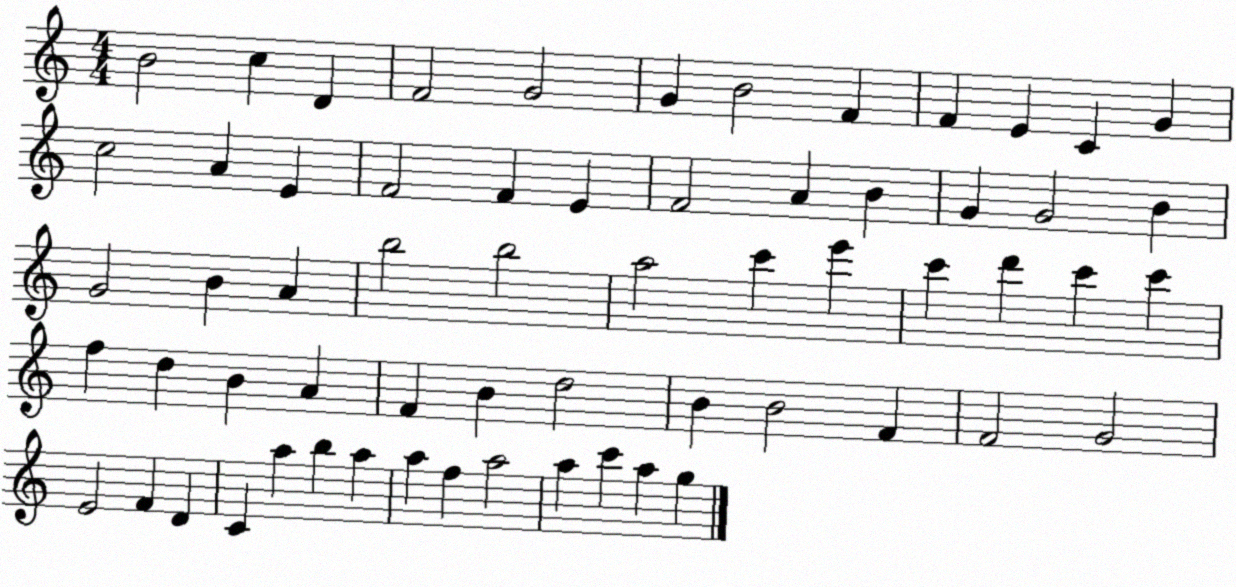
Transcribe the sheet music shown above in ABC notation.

X:1
T:
M:4/4
L:1/8
K:C
B4 c2 D2 | F4 G4 | G2 B4 F2 | F2 E2 C2 G2 |
c4 A2 E2 | F4 F2 E2 | F4 A2 B2 | G2 G4 B2 |
G4 B2 A2 | b4 b4 | a4 c'2 e'2 | c'2 d'2 c'2 c'2 |
f2 d2 B2 A2 | F2 B2 d4 | B2 B4 F2 | F4 G4 |
E4 F2 D2 | C2 a2 b2 a2 | a2 f2 a4 | a2 c'2 a2 g2 |]